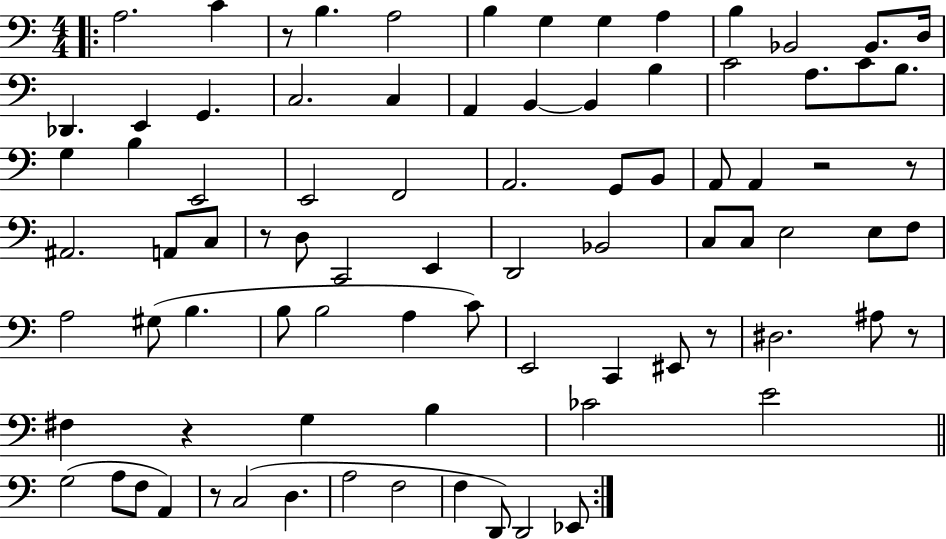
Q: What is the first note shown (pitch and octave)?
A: A3